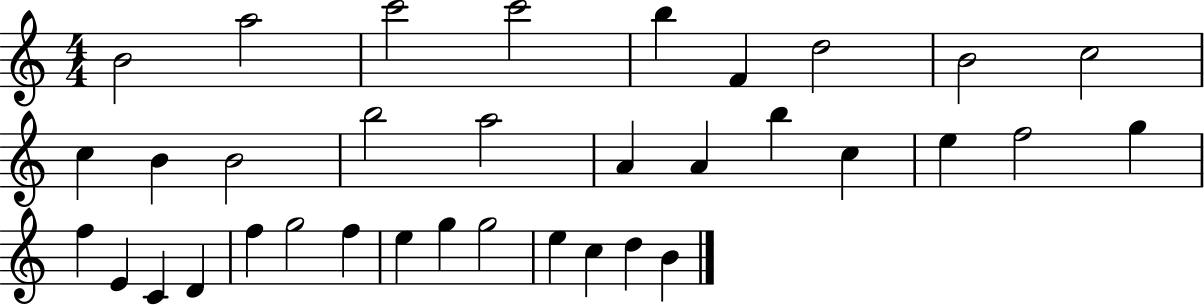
{
  \clef treble
  \numericTimeSignature
  \time 4/4
  \key c \major
  b'2 a''2 | c'''2 c'''2 | b''4 f'4 d''2 | b'2 c''2 | \break c''4 b'4 b'2 | b''2 a''2 | a'4 a'4 b''4 c''4 | e''4 f''2 g''4 | \break f''4 e'4 c'4 d'4 | f''4 g''2 f''4 | e''4 g''4 g''2 | e''4 c''4 d''4 b'4 | \break \bar "|."
}